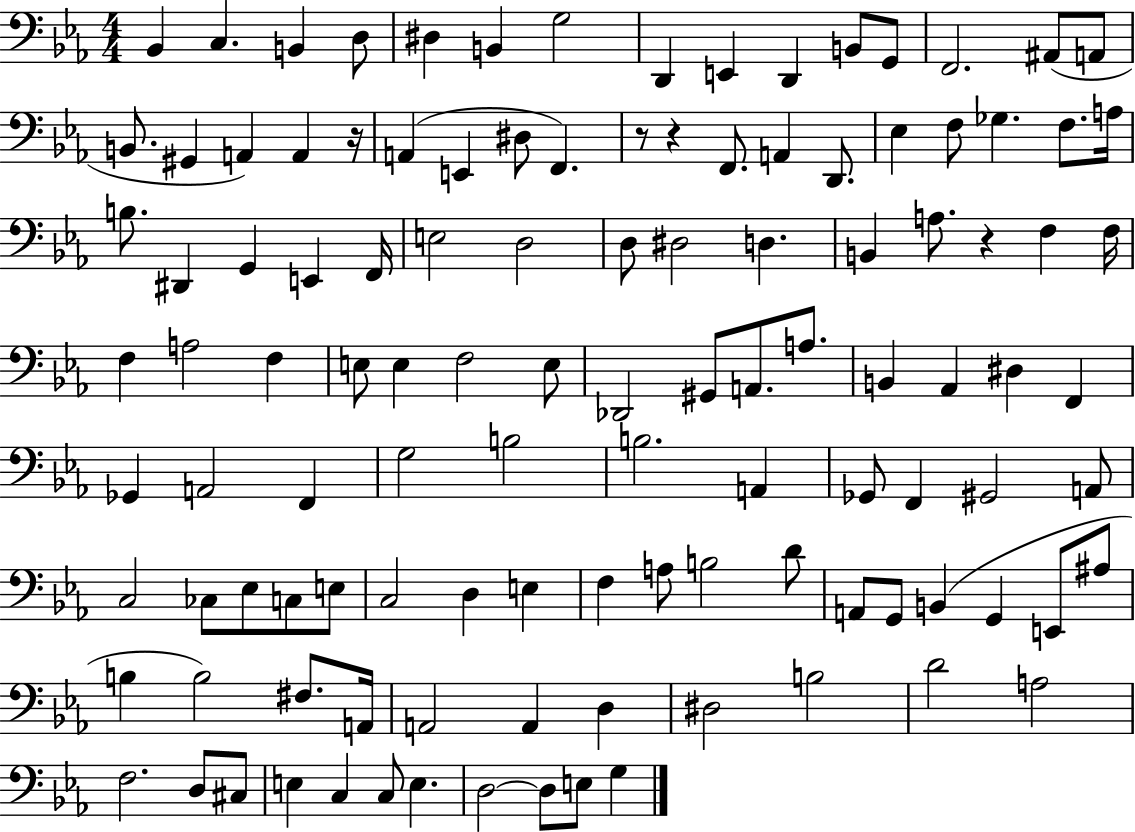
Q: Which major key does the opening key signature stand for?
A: Eb major